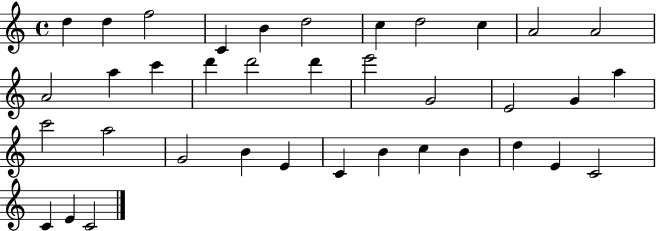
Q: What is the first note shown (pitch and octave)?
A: D5